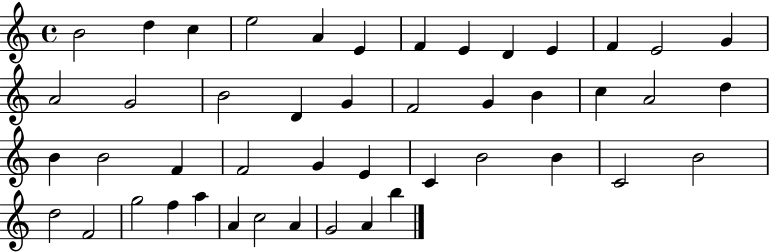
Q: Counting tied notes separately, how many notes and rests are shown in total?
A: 46